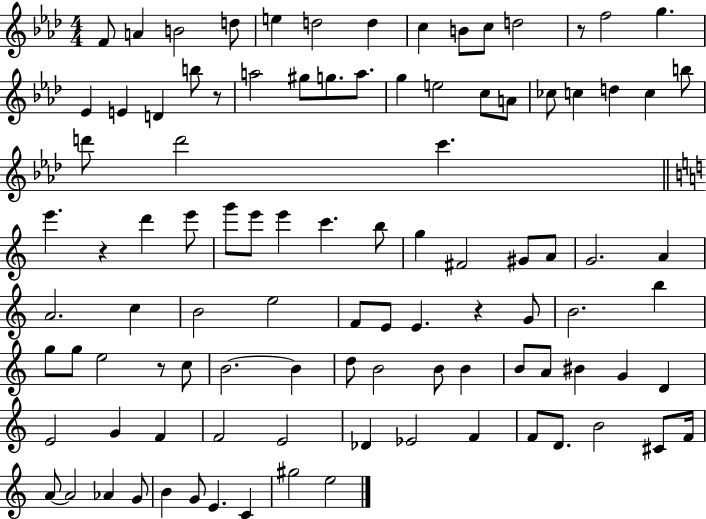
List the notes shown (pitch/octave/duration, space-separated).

F4/e A4/q B4/h D5/e E5/q D5/h D5/q C5/q B4/e C5/e D5/h R/e F5/h G5/q. Eb4/q E4/q D4/q B5/e R/e A5/h G#5/e G5/e. A5/e. G5/q E5/h C5/e A4/e Cb5/e C5/q D5/q C5/q B5/e D6/e D6/h C6/q. E6/q. R/q D6/q E6/e G6/e E6/e E6/q C6/q. B5/e G5/q F#4/h G#4/e A4/e G4/h. A4/q A4/h. C5/q B4/h E5/h F4/e E4/e E4/q. R/q G4/e B4/h. B5/q G5/e G5/e E5/h R/e C5/e B4/h. B4/q D5/e B4/h B4/e B4/q B4/e A4/e B#4/q G4/q D4/q E4/h G4/q F4/q F4/h E4/h Db4/q Eb4/h F4/q F4/e D4/e. B4/h C#4/e F4/s A4/e A4/h Ab4/q G4/e B4/q G4/e E4/q. C4/q G#5/h E5/h